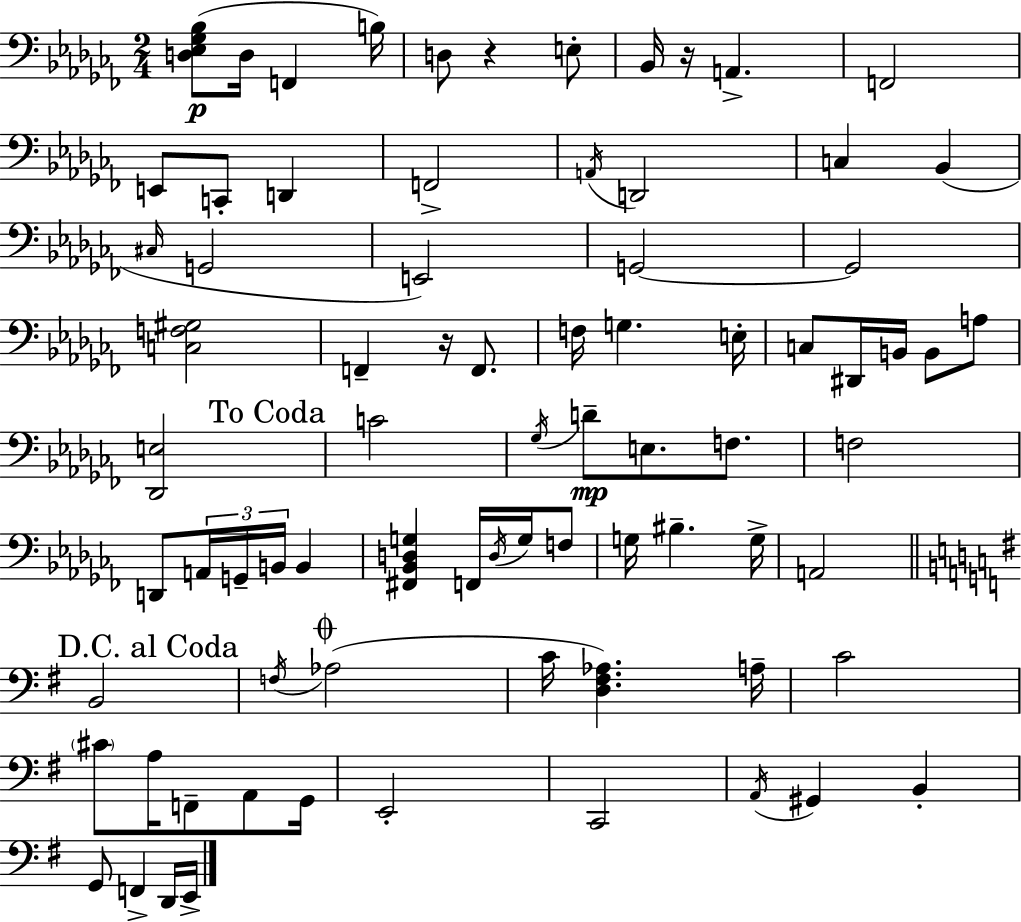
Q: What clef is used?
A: bass